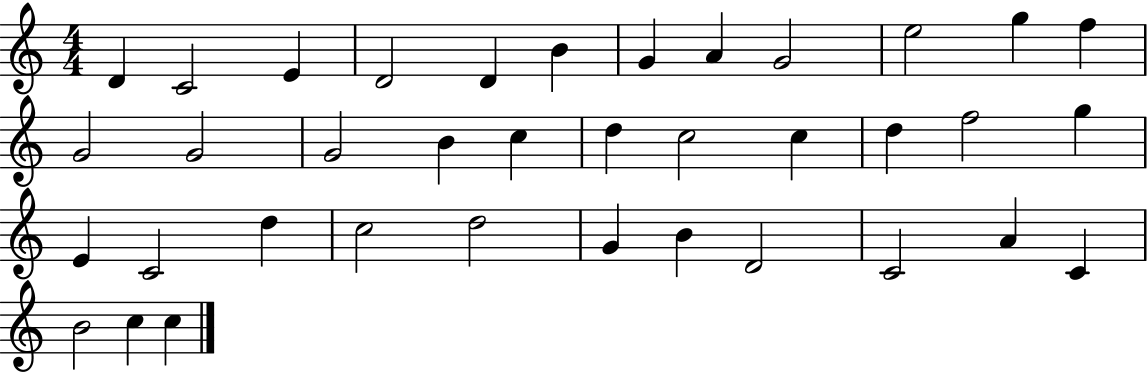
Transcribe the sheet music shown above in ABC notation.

X:1
T:
M:4/4
L:1/8
K:C
D2 C4 E2 | D4 D2 B2 | G2 A2 G4 | e4 g2 f2 |
G4 G4 | G4 B2 c2 | d2 c4 c2 | d2 f4 g2 |
E2 C4 d2 | c4 d4 | G2 B2 D4 | C4 A2 C2 |
B4 c2 c2 |]